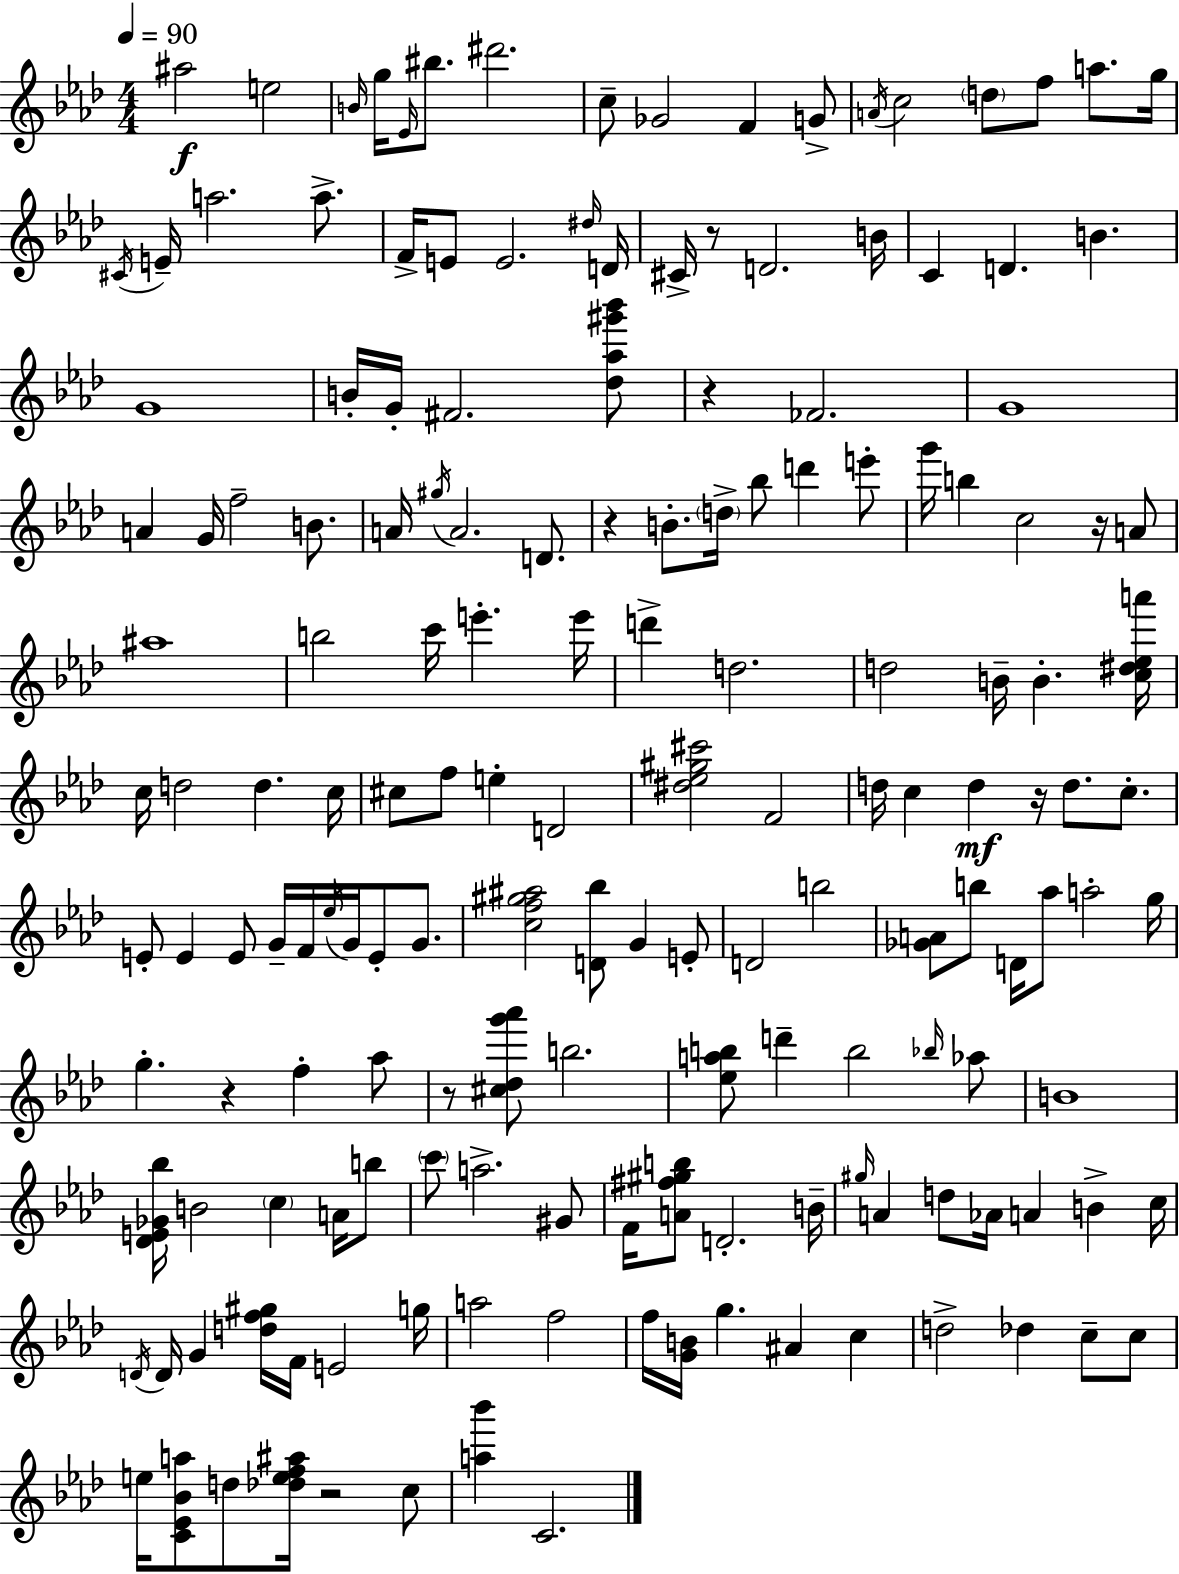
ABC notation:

X:1
T:
M:4/4
L:1/8
Q:1/4=90
K:Ab
!f!^a4 =e4 | {=B/2} g/2 {E/2} ^b3/2 ^d'6 | !tenuto!c _G4 F2 !accent!=G | {/=A/2} c4 =d f =a3/2 g/2 |
{/^C/2} !tenuto!=E/2 =a6 !accent!=a3/2 | !accent!F/2 =E =E6 {^d/2} =D/2 | !accent!^C/2 z =D6 =B/2 | C2 =D3 =B3 |
G8 | .=B/2 .G/2 ^F6 [da^g'_b'] | z2 _F6 | G8 |
=A2 G/2 !tenuto!f4 =B3/2 | =A/2 {/^g/2} =A6 =D3/2 | z2 .=B3/2 !accent!=d/2 _b =d'2 .=e' | g'/2 =b2 c4 z/2 =A |
^a8 | =b4 c'/2 .=e'3 =e'/2 | !accent!=d'2 =d6 | =d4 !tenuto!=B/2 .=B3 [c^de=a']/2 |
c/2 =d4 =d3 c/2 | ^c f .=e2 =D4 | [^de^g^c']4 F4 | =d/2 c2 !mf!=d2 z/2 =d3/2 .c3/2 |
.=E =E2 =E !tenuto!G/2 F/2 {/_e/2} G/2 .=E G3/2 | [cf^g^a]4 [=Db] =G2 .=E | =D4 =b4 | [_G=A] =b =D/2 _a .=a4 =g/2 |
.g3 z2 .f2 a | z [^cdg'a'] =b6 | [e=a=b] !tenuto!=d'2 =b4 {_b/2} _a | =B8 |
[D=E_Gb]/2 =B4 c2 =A/2 =b | c' !accent!=a6 ^G | F/2 [=A^f^g=b] .=D6 !tenuto!=B/2 | {^g/2} =A2 =d _A/2 =A2 !accent!=B2 c/2 |
{/=D/2} =D/2 G2 [=df^g]/2 F/2 =E4 =g/2 | =a4 f4 | f/2 [G=B]/2 g3 ^A2 c2 | !accent!=d4 _d2 !tenuto!c c |
=e/2 [C_EB=a] =d [_d=ef^a]/2 z4 c | [=ab']2 C6 |]